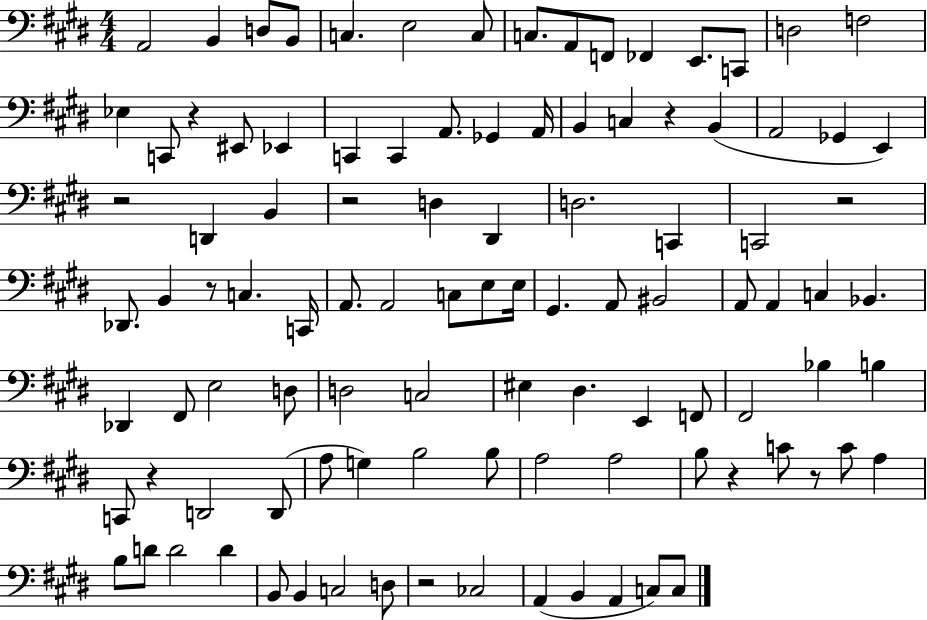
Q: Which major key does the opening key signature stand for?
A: E major